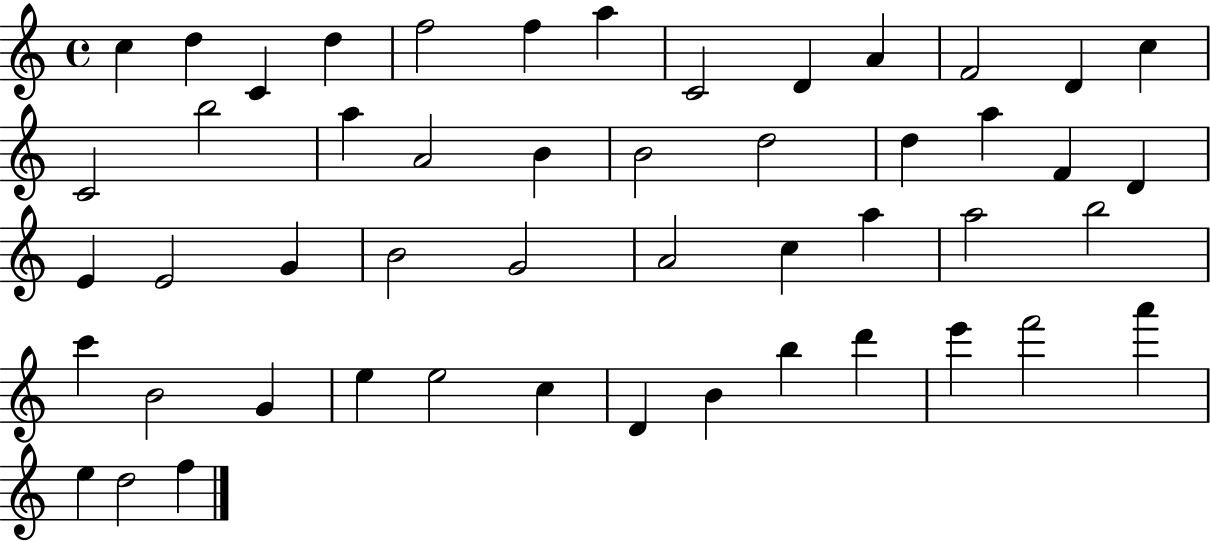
X:1
T:
M:C
L:1/8
K:C
c2 d2 C2 d2 | f4 f2 a2 | C4 D2 A2 | F4 D2 c2 |
C4 b4 | a2 A4 B2 | B4 d4 | d2 a2 F2 D2 |
E2 E4 G2 | B4 G4 | A4 c2 a2 | a4 b4 |
c'2 B4 G2 | e2 e4 c2 | D2 B2 b2 d'2 | e'2 f'4 a'2 |
e2 d4 f2 |]